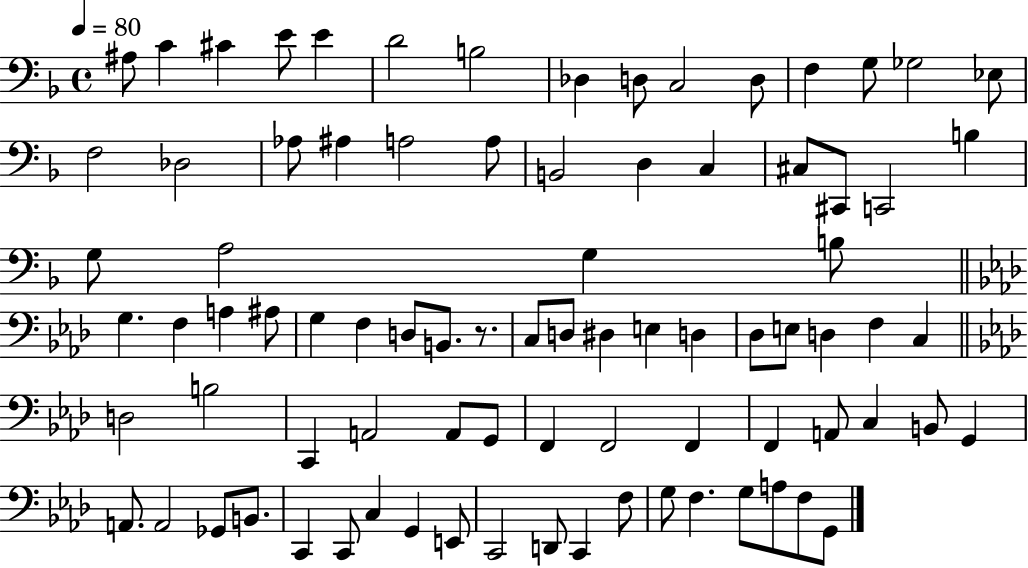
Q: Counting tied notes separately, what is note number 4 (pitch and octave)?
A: E4